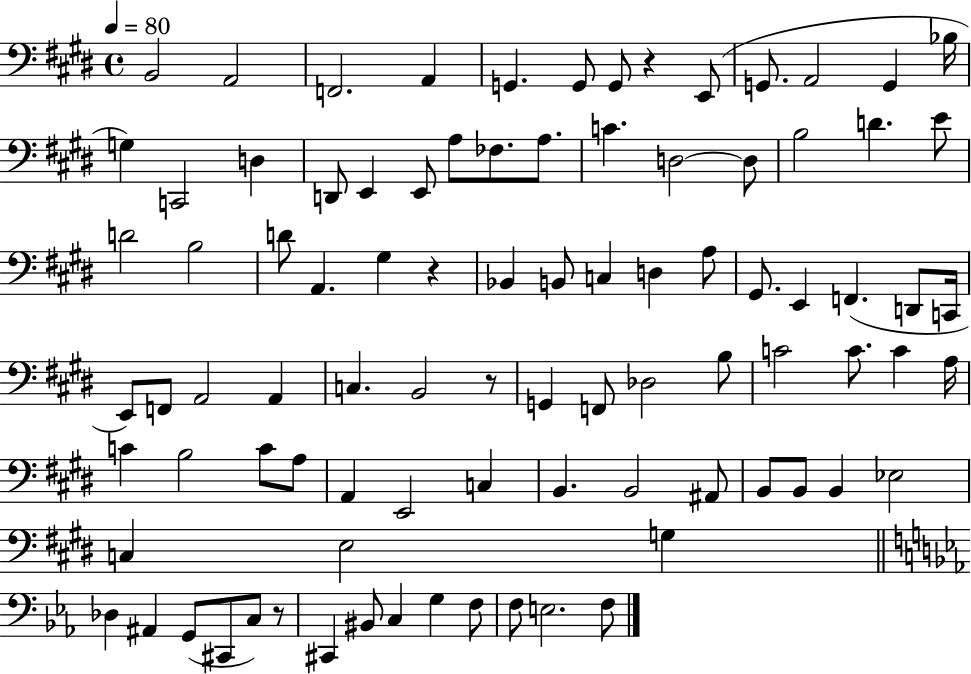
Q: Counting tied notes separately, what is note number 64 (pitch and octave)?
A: B2